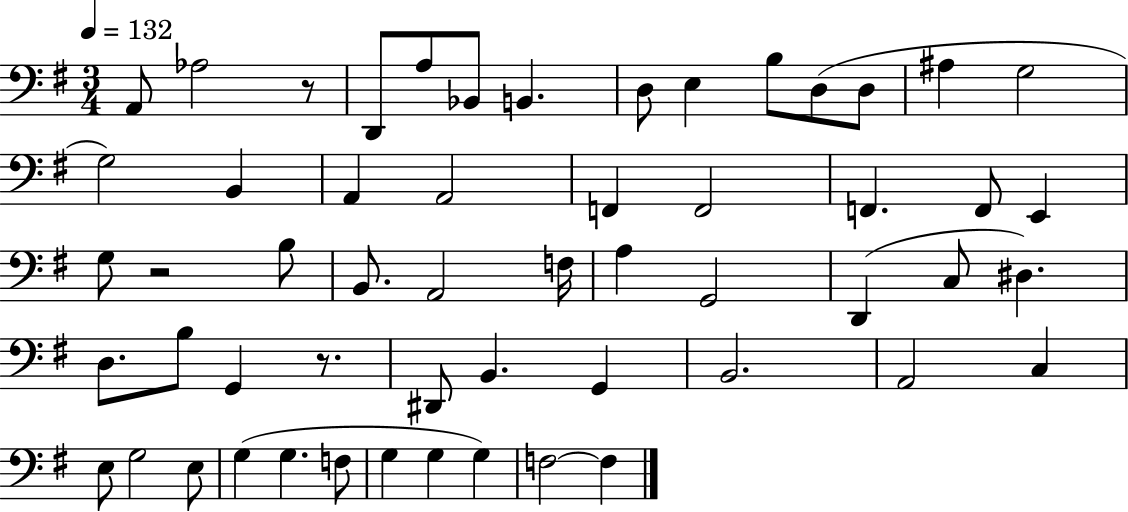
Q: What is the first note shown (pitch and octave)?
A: A2